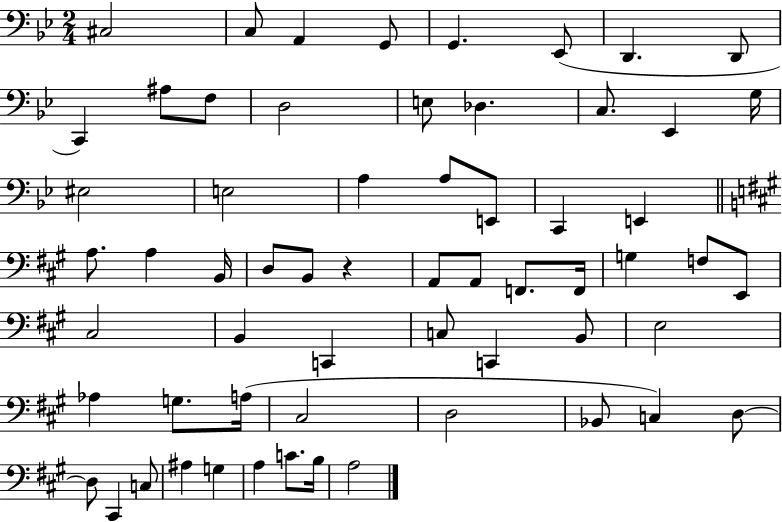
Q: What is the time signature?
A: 2/4